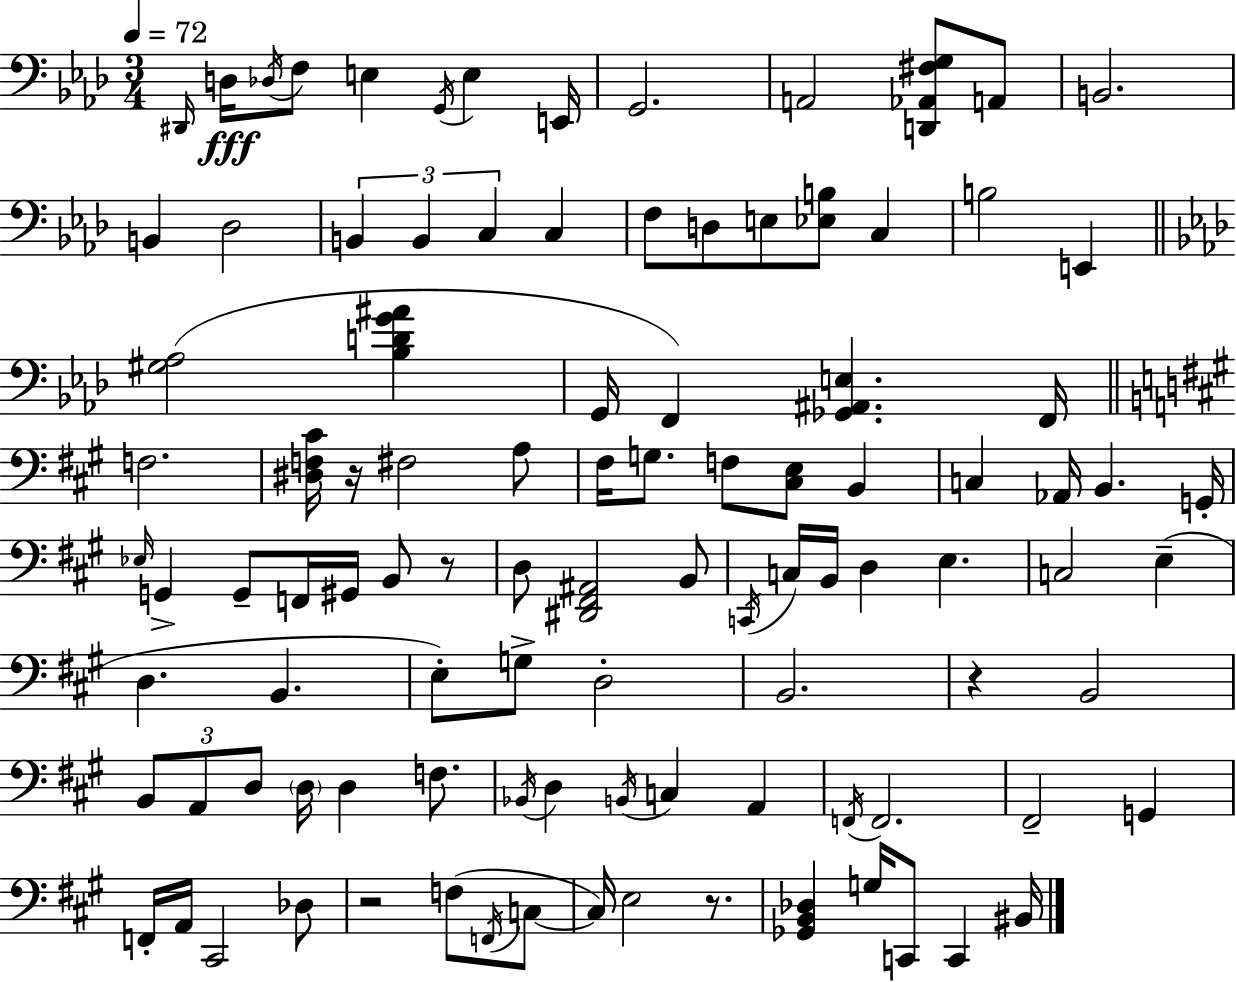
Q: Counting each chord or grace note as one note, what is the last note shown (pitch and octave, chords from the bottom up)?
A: B#2